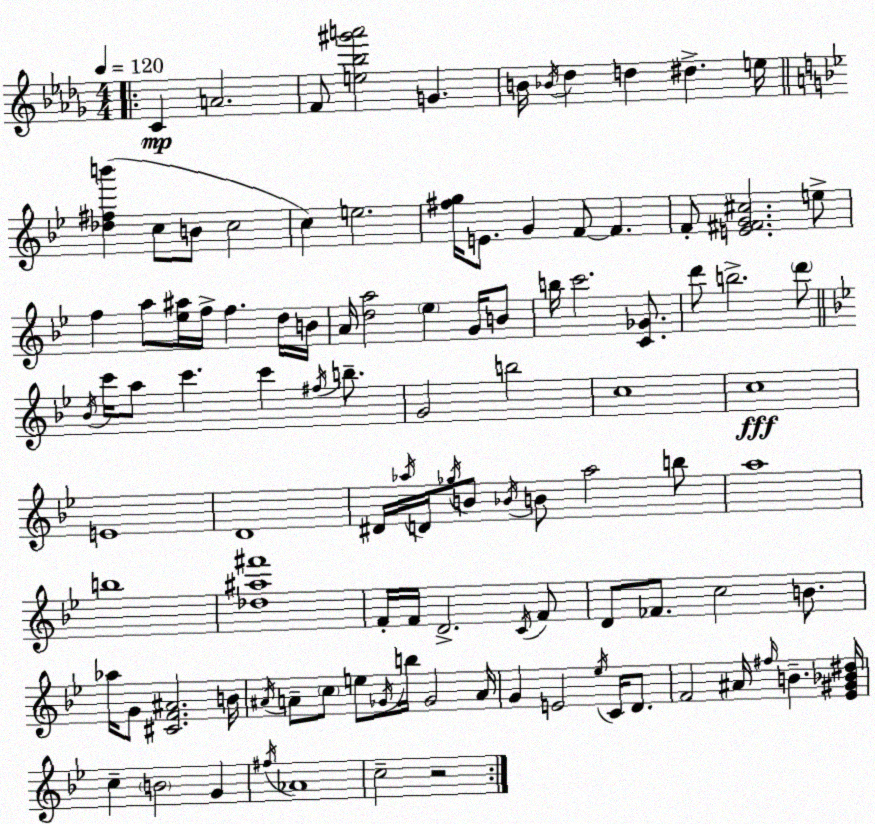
X:1
T:
M:4/4
L:1/8
Q:1/4=120
K:Bbm
|: !mp!C2 =A6 | F [=eb^g'=a']4 =G3 | =B/2 {/_B/2} d2 =d2 !accent!^d3 =e/2 ||
K:Bb
([_d^f=b']2 c =B c4 | c2) =e6 | [^fg]/2 =E3/2 G2 =F- =F3 | .F [=E^FG^c]6 !accent!=e |
f2 a [e^a]/2 !accent!f/2 f3 d/2 =B/2 | A/2 [da]4 e2 G/2 =B | =b/2 c'6 [C_G]3/2 | d' !accent!=b6 d' ||
K:Gm
{/B/2} c'/2 a c'3 c'2 {/^f/2} !tenuto!=b3/2 | G4 =b4 | c8 | !fff!c8 |
=E8 | D8 | ^D/2 {/_a/2} =D/2 {/_g/2} =B {/_B/2} =B _a4 =b | a8 |
=b8 | [_d^a^f']8 | .F/2 F/2 !accent!D6 {/C/2} F | D _F3/2 c4 =B3/2 |
_a/2 G [^CF^A]6 =B/2 | {/^A/2} !tenuto!=A c =e {/_G/2} =b/2 _G4 =A/2 | G2 =E4 {/_e/2} C/2 D3/2 | F4 ^A/2 {^f/2} !tenuto!=B3 [E^G_B^d]/2 |
!tenuto!c2 =B4 G2 | {/^f/2} _A8 | !tenuto!c4 z4 :|